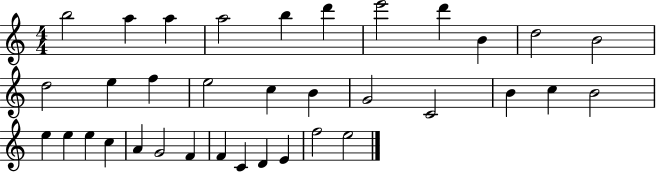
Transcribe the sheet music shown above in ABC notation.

X:1
T:
M:4/4
L:1/8
K:C
b4 a2 a2 | a4 b2 d'2 | e'4 d'2 B2 | d4 B4 |
d4 e2 f2 | e4 c2 B2 | G4 C4 | B2 c2 B4 |
e2 e2 e2 c2 | A2 G4 F2 | F2 C2 D2 E2 | f4 e4 |]